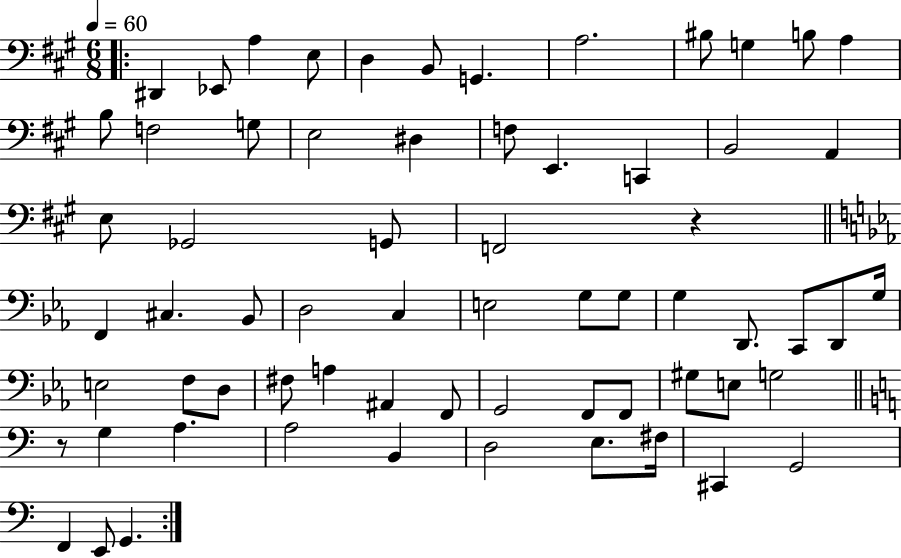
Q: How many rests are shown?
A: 2